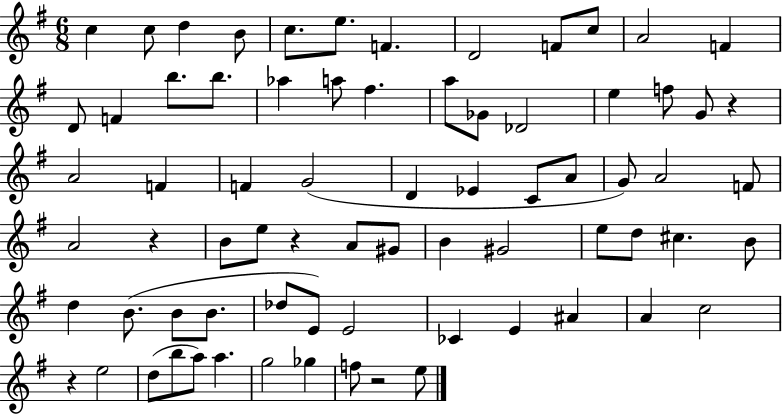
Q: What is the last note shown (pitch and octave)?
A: E5